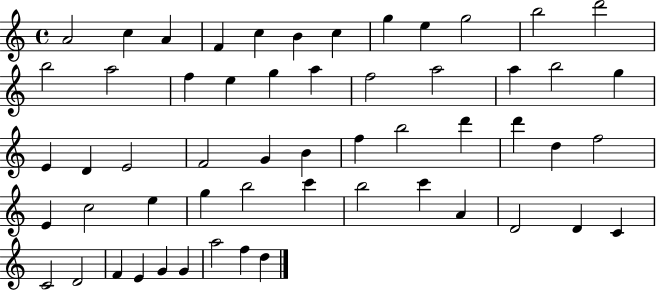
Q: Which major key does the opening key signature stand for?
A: C major